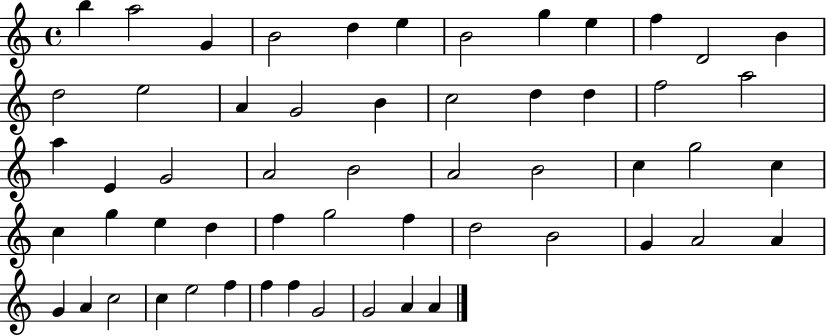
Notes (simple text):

B5/q A5/h G4/q B4/h D5/q E5/q B4/h G5/q E5/q F5/q D4/h B4/q D5/h E5/h A4/q G4/h B4/q C5/h D5/q D5/q F5/h A5/h A5/q E4/q G4/h A4/h B4/h A4/h B4/h C5/q G5/h C5/q C5/q G5/q E5/q D5/q F5/q G5/h F5/q D5/h B4/h G4/q A4/h A4/q G4/q A4/q C5/h C5/q E5/h F5/q F5/q F5/q G4/h G4/h A4/q A4/q